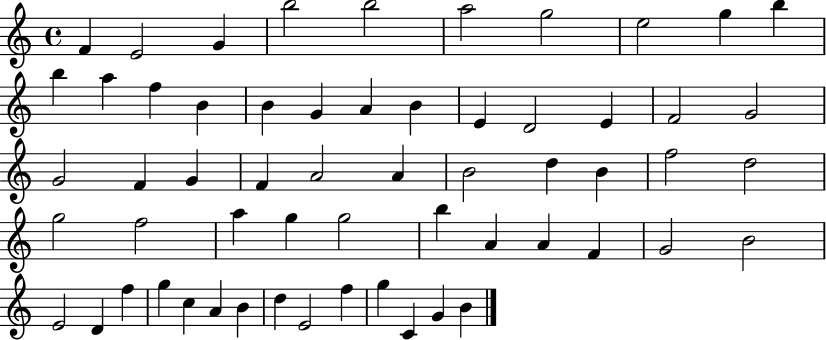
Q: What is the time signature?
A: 4/4